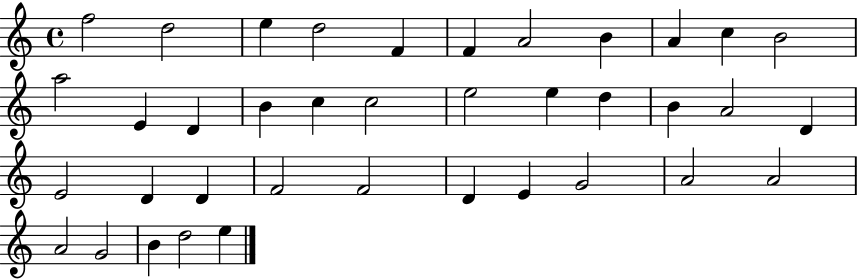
F5/h D5/h E5/q D5/h F4/q F4/q A4/h B4/q A4/q C5/q B4/h A5/h E4/q D4/q B4/q C5/q C5/h E5/h E5/q D5/q B4/q A4/h D4/q E4/h D4/q D4/q F4/h F4/h D4/q E4/q G4/h A4/h A4/h A4/h G4/h B4/q D5/h E5/q